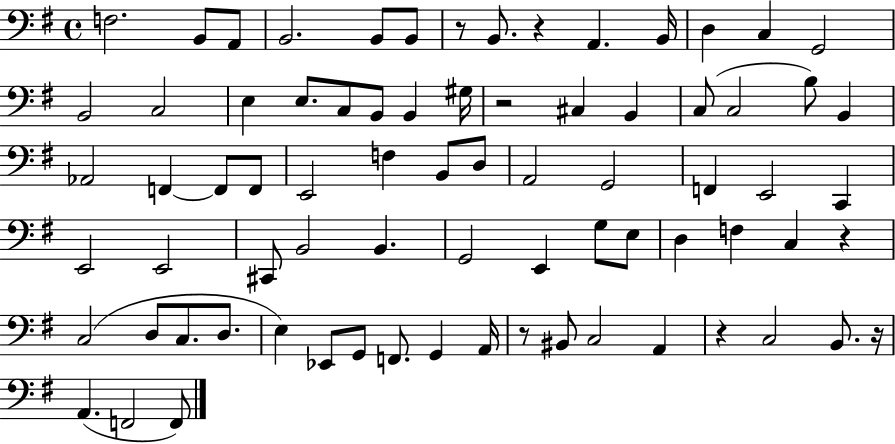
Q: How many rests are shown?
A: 7